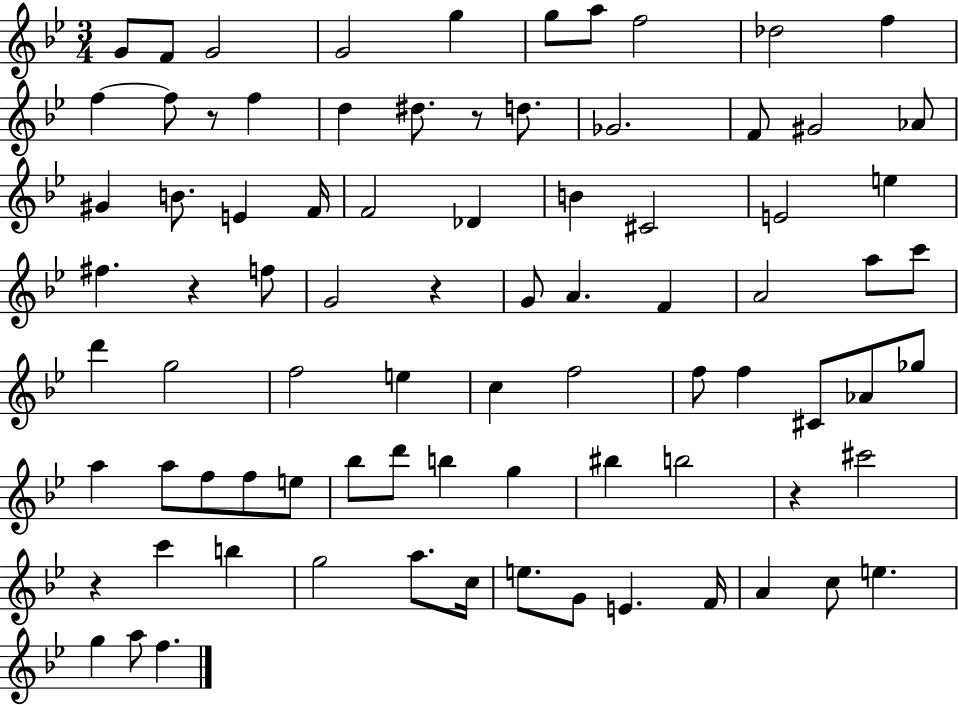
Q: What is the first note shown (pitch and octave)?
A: G4